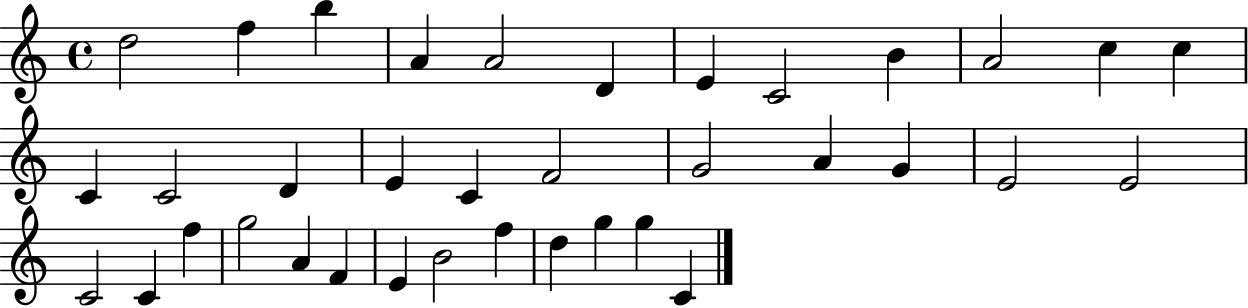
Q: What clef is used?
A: treble